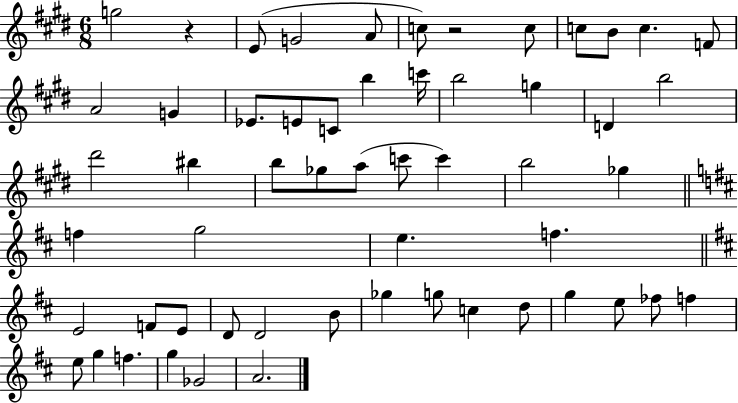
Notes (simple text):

G5/h R/q E4/e G4/h A4/e C5/e R/h C5/e C5/e B4/e C5/q. F4/e A4/h G4/q Eb4/e. E4/e C4/e B5/q C6/s B5/h G5/q D4/q B5/h D#6/h B#5/q B5/e Gb5/e A5/e C6/e C6/q B5/h Gb5/q F5/q G5/h E5/q. F5/q. E4/h F4/e E4/e D4/e D4/h B4/e Gb5/q G5/e C5/q D5/e G5/q E5/e Fb5/e F5/q E5/e G5/q F5/q. G5/q Gb4/h A4/h.